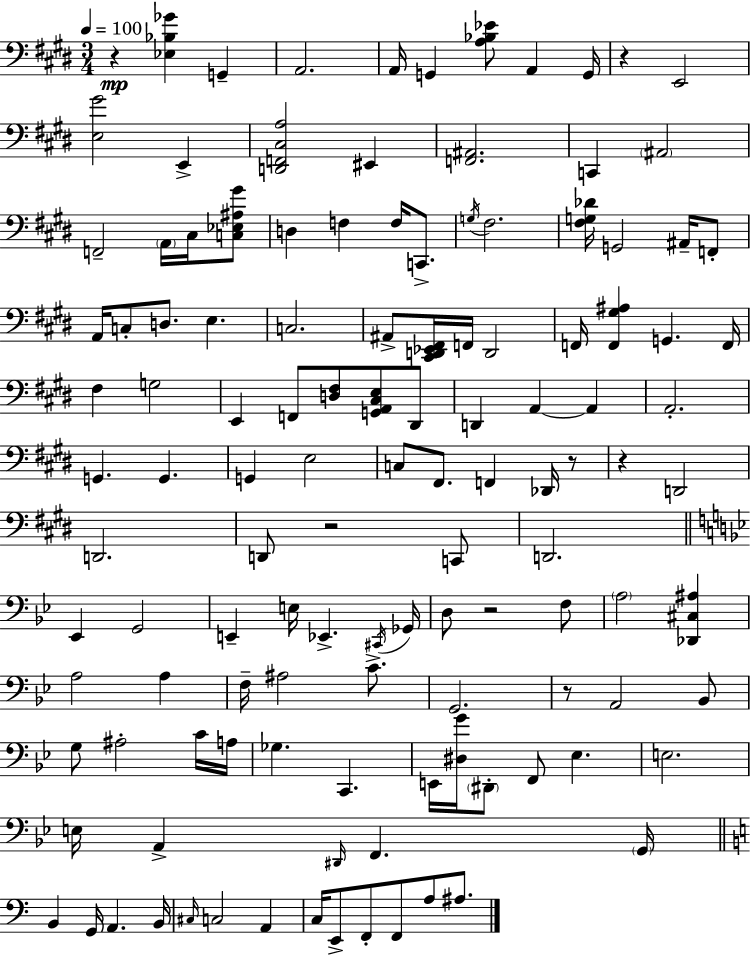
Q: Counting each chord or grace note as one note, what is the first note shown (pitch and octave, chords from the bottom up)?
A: [Eb3,Bb3,Gb4]